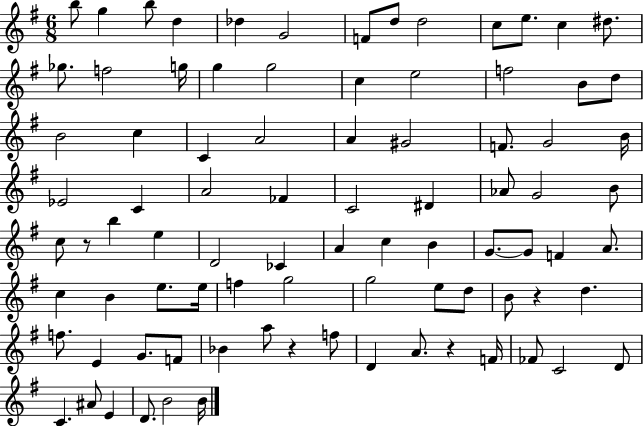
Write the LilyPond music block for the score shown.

{
  \clef treble
  \numericTimeSignature
  \time 6/8
  \key g \major
  b''8 g''4 b''8 d''4 | des''4 g'2 | f'8 d''8 d''2 | c''8 e''8. c''4 dis''8. | \break ges''8. f''2 g''16 | g''4 g''2 | c''4 e''2 | f''2 b'8 d''8 | \break b'2 c''4 | c'4 a'2 | a'4 gis'2 | f'8. g'2 b'16 | \break ees'2 c'4 | a'2 fes'4 | c'2 dis'4 | aes'8 g'2 b'8 | \break c''8 r8 b''4 e''4 | d'2 ces'4 | a'4 c''4 b'4 | g'8.~ g'8 f'4 a'8. | \break c''4 b'4 e''8. e''16 | f''4 g''2 | g''2 e''8 d''8 | b'8 r4 d''4. | \break f''8. e'4 g'8. f'8 | bes'4 a''8 r4 f''8 | d'4 a'8. r4 f'16 | fes'8 c'2 d'8 | \break c'4. ais'8 e'4 | d'8. b'2 b'16 | \bar "|."
}